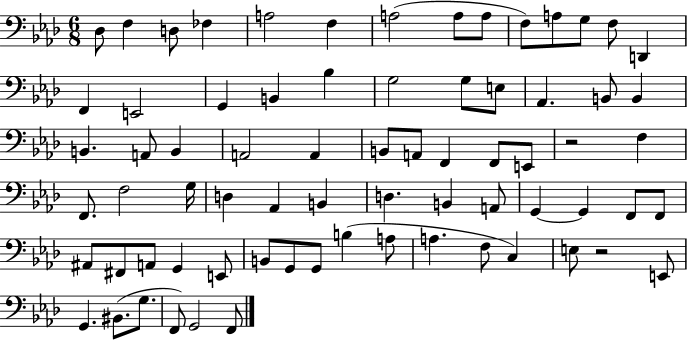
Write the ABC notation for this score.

X:1
T:
M:6/8
L:1/8
K:Ab clef=bass
D, F,2 =D, _F,2 | =A,4 F,2 | (=A,4 =A, =A, | F,) =A, G, F, =D,,2 |
F,,2 =E,,4 | G,,2 =B,,2 _B,2 | G,4 G, =E, | A,,3 =B,, =B,,2 |
=B,,3 =A,, =B,,2 | =A,,4 =A,,2 | =B,, =A,, F,,2 F,, =E,, | z4 F,2 |
F,,3/2 F,4 G,/2 | =D,2 A,,2 =B,,2 | =D,3 =B,,2 =A,, | G,,2- G,,2 F,, F,, |
^A,, ^F,, =A,, G,,2 =E,, | =B,, G,, G,, (=B,2 =A, | =A,3 F, C,2) | =E, z4 =E,, |
G,,3 (^B,,3/2 G,3/2 | F,,) G,,4 F,, |]